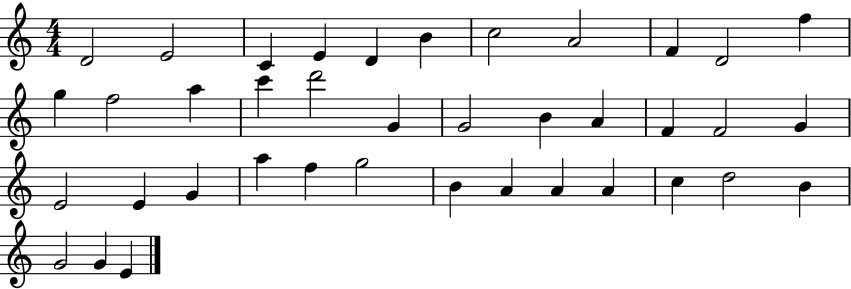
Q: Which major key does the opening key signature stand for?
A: C major